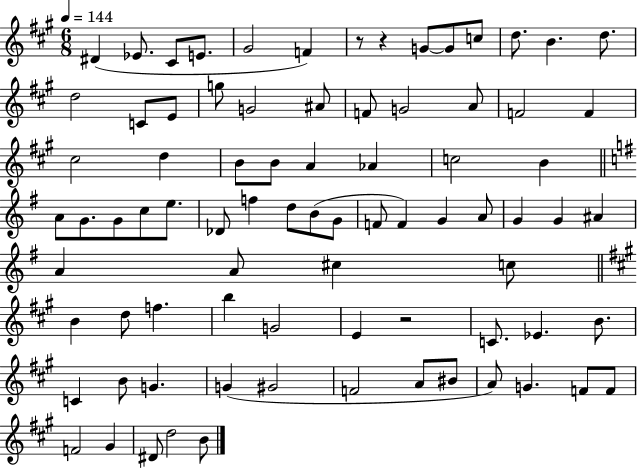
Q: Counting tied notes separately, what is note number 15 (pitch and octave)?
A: E4